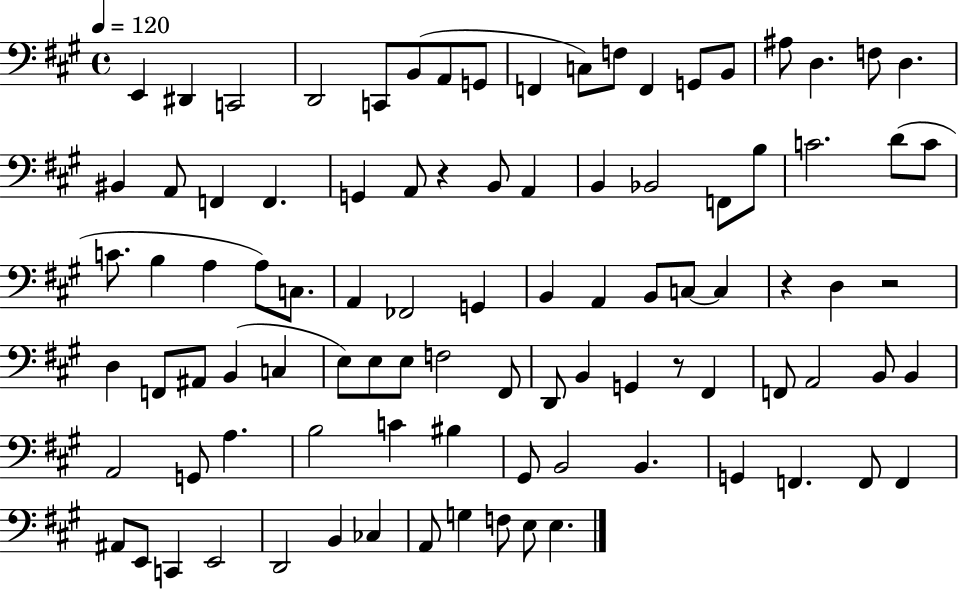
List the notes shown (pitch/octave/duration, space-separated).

E2/q D#2/q C2/h D2/h C2/e B2/e A2/e G2/e F2/q C3/e F3/e F2/q G2/e B2/e A#3/e D3/q. F3/e D3/q. B#2/q A2/e F2/q F2/q. G2/q A2/e R/q B2/e A2/q B2/q Bb2/h F2/e B3/e C4/h. D4/e C4/e C4/e. B3/q A3/q A3/e C3/e. A2/q Fb2/h G2/q B2/q A2/q B2/e C3/e C3/q R/q D3/q R/h D3/q F2/e A#2/e B2/q C3/q E3/e E3/e E3/e F3/h F#2/e D2/e B2/q G2/q R/e F#2/q F2/e A2/h B2/e B2/q A2/h G2/e A3/q. B3/h C4/q B#3/q G#2/e B2/h B2/q. G2/q F2/q. F2/e F2/q A#2/e E2/e C2/q E2/h D2/h B2/q Cb3/q A2/e G3/q F3/e E3/e E3/q.